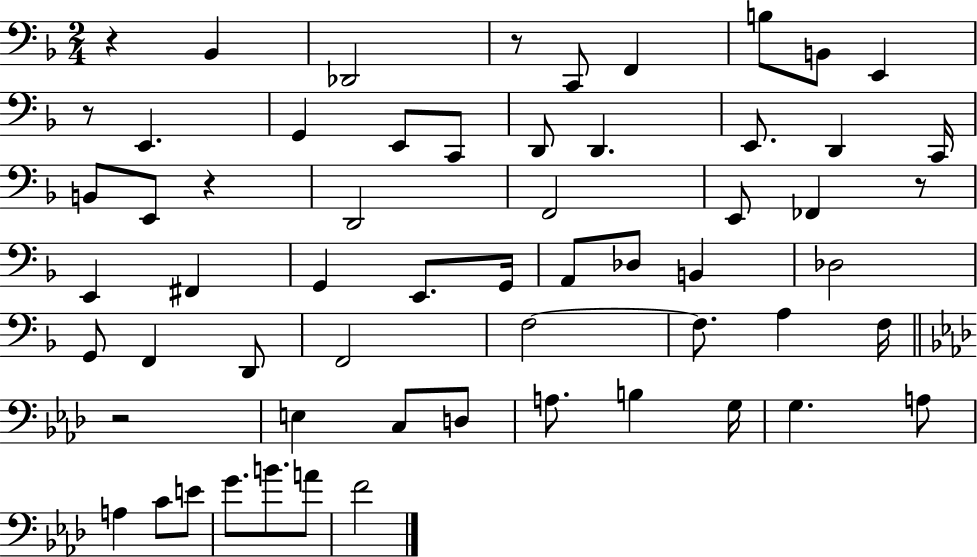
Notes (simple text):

R/q Bb2/q Db2/h R/e C2/e F2/q B3/e B2/e E2/q R/e E2/q. G2/q E2/e C2/e D2/e D2/q. E2/e. D2/q C2/s B2/e E2/e R/q D2/h F2/h E2/e Fb2/q R/e E2/q F#2/q G2/q E2/e. G2/s A2/e Db3/e B2/q Db3/h G2/e F2/q D2/e F2/h F3/h F3/e. A3/q F3/s R/h E3/q C3/e D3/e A3/e. B3/q G3/s G3/q. A3/e A3/q C4/e E4/e G4/e. B4/e. A4/e F4/h